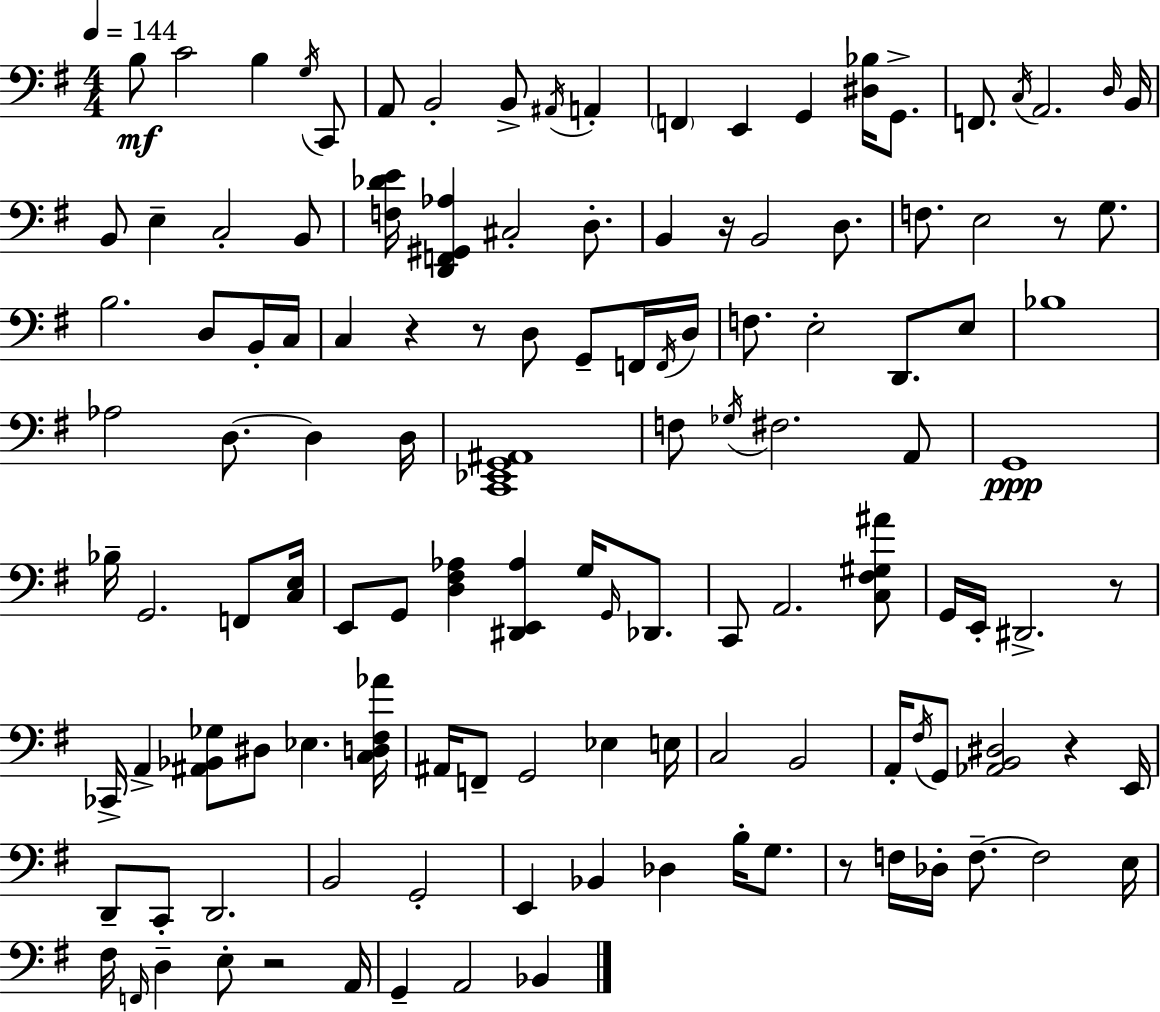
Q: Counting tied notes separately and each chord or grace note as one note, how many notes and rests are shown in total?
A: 125